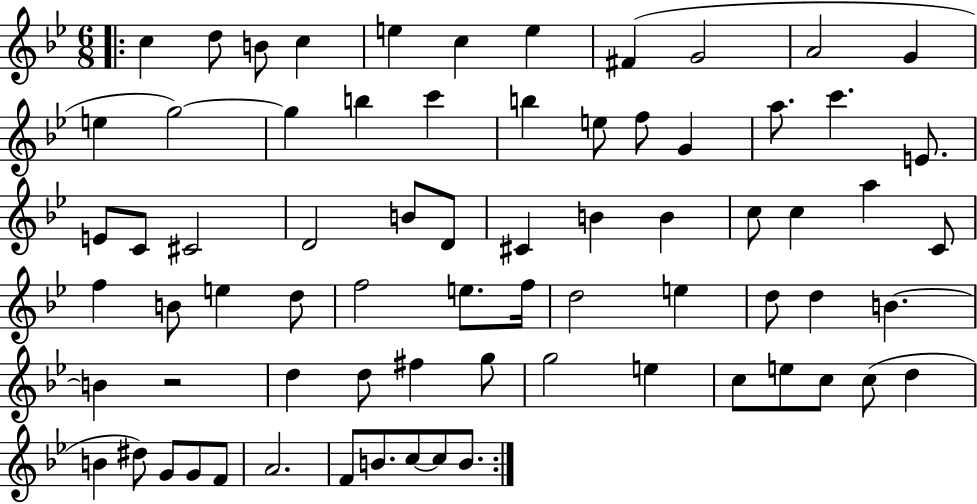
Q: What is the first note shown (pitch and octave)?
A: C5